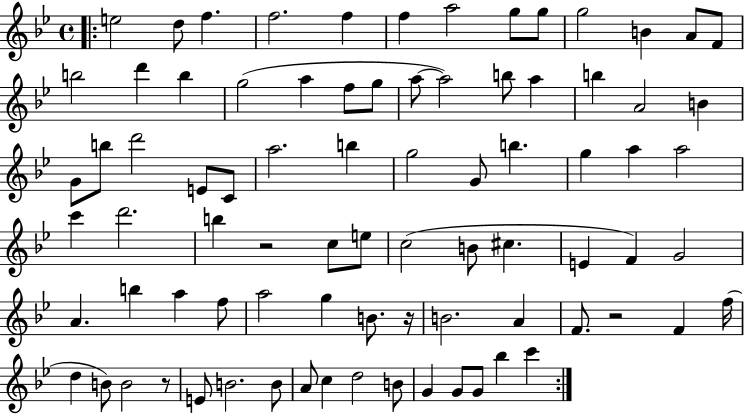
{
  \clef treble
  \time 4/4
  \defaultTimeSignature
  \key bes \major
  \repeat volta 2 { \bar ".|:" e''2 d''8 f''4. | f''2. f''4 | f''4 a''2 g''8 g''8 | g''2 b'4 a'8 f'8 | \break b''2 d'''4 b''4 | g''2( a''4 f''8 g''8 | a''8~ a''2) b''8 a''4 | b''4 a'2 b'4 | \break g'8 b''8 d'''2 e'8 c'8 | a''2. b''4 | g''2 g'8 b''4. | g''4 a''4 a''2 | \break c'''4 d'''2. | b''4 r2 c''8 e''8 | c''2( b'8 cis''4. | e'4 f'4) g'2 | \break a'4. b''4 a''4 f''8 | a''2 g''4 b'8. r16 | b'2. a'4 | f'8. r2 f'4 f''16( | \break d''4 b'8) b'2 r8 | e'8 b'2. b'8 | a'8 c''4 d''2 b'8 | g'4 g'8 g'8 bes''4 c'''4 | \break }
}